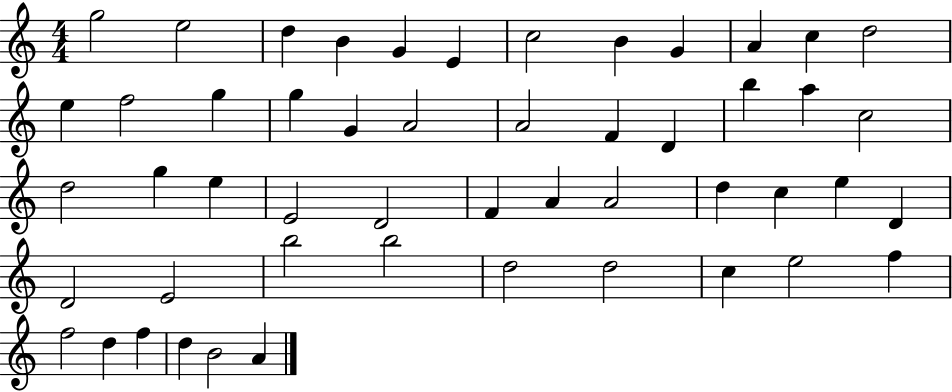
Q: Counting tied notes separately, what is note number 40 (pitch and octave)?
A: B5